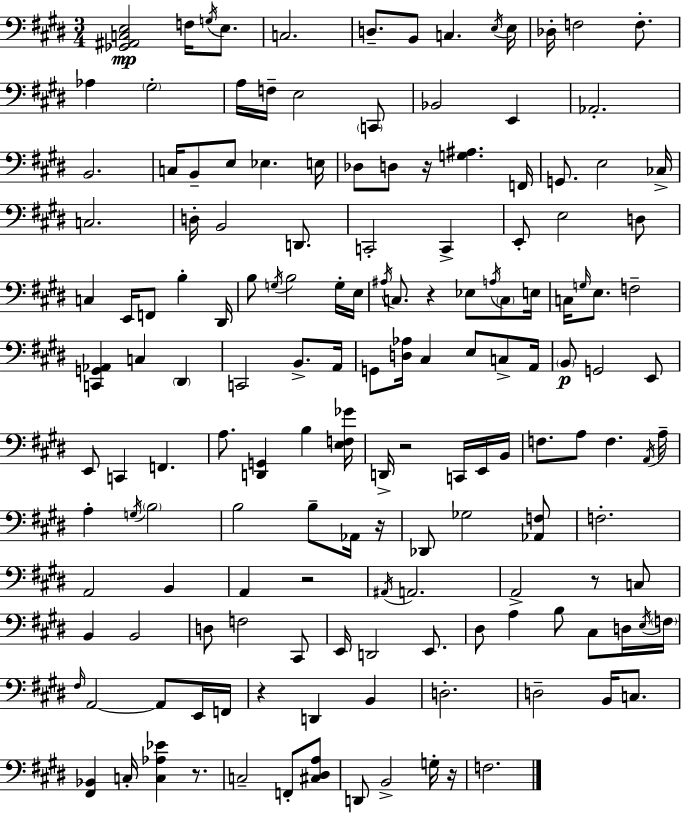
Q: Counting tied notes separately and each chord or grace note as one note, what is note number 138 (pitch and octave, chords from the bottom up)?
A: C3